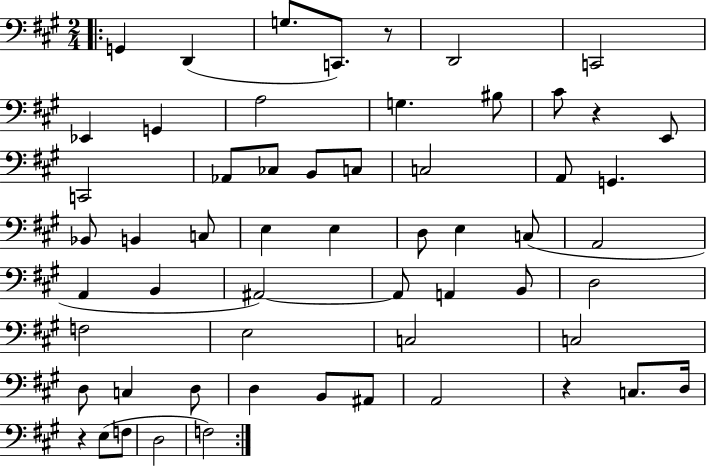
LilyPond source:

{
  \clef bass
  \numericTimeSignature
  \time 2/4
  \key a \major
  \repeat volta 2 { \bar ".|:" g,4 d,4( | g8. c,8.) r8 | d,2 | c,2 | \break ees,4 g,4 | a2 | g4. bis8 | cis'8 r4 e,8 | \break c,2 | aes,8 ces8 b,8 c8 | c2 | a,8 g,4. | \break bes,8 b,4 c8 | e4 e4 | d8 e4 c8( | a,2 | \break a,4 b,4 | ais,2~) | ais,8 a,4 b,8 | d2 | \break f2 | e2 | c2 | c2 | \break d8 c4 d8 | d4 b,8 ais,8 | a,2 | r4 c8. d16 | \break r4 e8( f8 | d2 | f2) | }
}